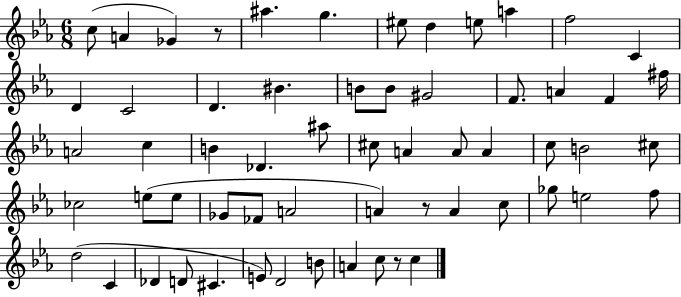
C5/e A4/q Gb4/q R/e A#5/q. G5/q. E#5/e D5/q E5/e A5/q F5/h C4/q D4/q C4/h D4/q. B#4/q. B4/e B4/e G#4/h F4/e. A4/q F4/q F#5/s A4/h C5/q B4/q Db4/q. A#5/e C#5/e A4/q A4/e A4/q C5/e B4/h C#5/e Cb5/h E5/e E5/e Gb4/e Fb4/e A4/h A4/q R/e A4/q C5/e Gb5/e E5/h F5/e D5/h C4/q Db4/q D4/e C#4/q. E4/e D4/h B4/e A4/q C5/e R/e C5/q